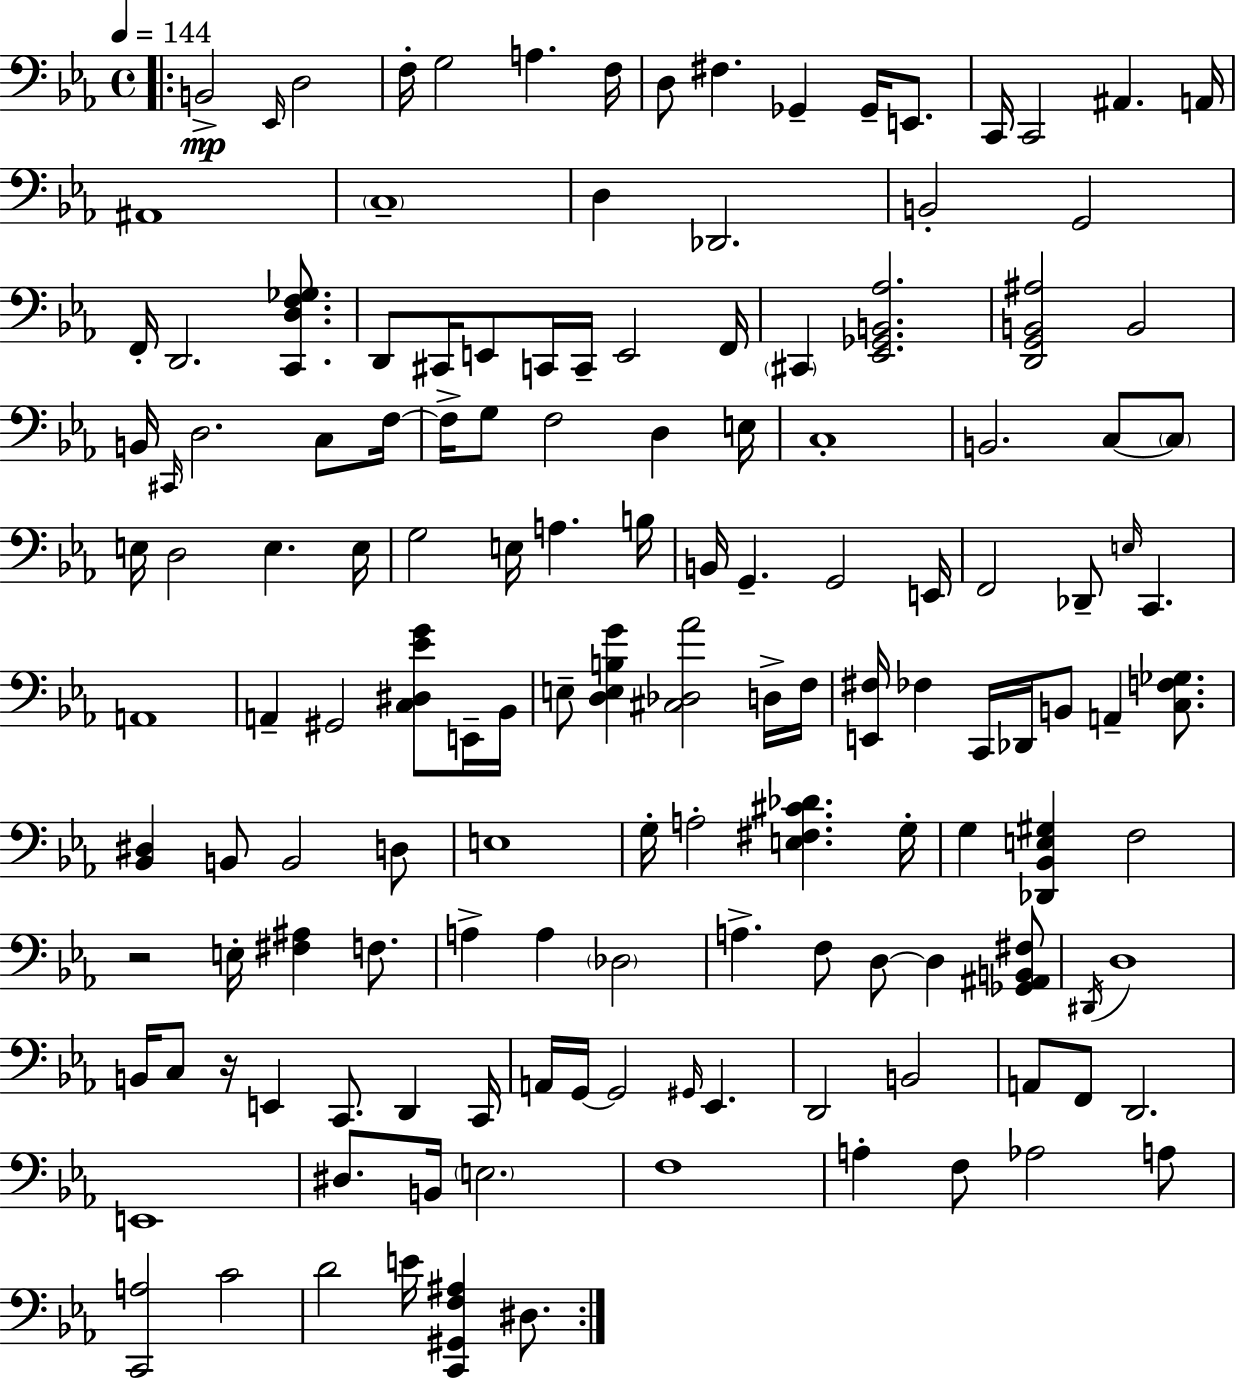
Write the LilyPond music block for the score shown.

{
  \clef bass
  \time 4/4
  \defaultTimeSignature
  \key c \minor
  \tempo 4 = 144
  \repeat volta 2 { \bar ".|:" b,2->\mp \grace { ees,16 } d2 | f16-. g2 a4. f16 | d8 fis4. ges,4-- ges,16-- e,8. | c,16 c,2 ais,4. a,16 | \break ais,1 | \parenthesize c1-- | d4 des,2. | b,2-. g,2 | \break f,16-. d,2. <c, d f ges>8. | d,8 cis,16 e,8 c,16 c,16-- e,2 f,16 | \parenthesize cis,4 <ees, ges, b, aes>2. | <d, g, b, ais>2 b,2 | \break b,16 \grace { cis,16 } d2. c8 f16~ | f16-> g8 f2 d4 e16 | c1-. | b,2. c8~ \parenthesize c8 | \break e16 d2 e4. e16 | g2 e16 a4. b16 | b,16 g,4.-- g,2 e,16 | f,2 des,8-- \grace { e16 } c,4. | \break a,1 | a,4-- gis,2 <c dis ees' g'>8 e,16-- bes,16 | e8-- <d e b g'>4 <cis des aes'>2 d16-> f16 | <e, fis>16 fes4 c,16 des,16 b,8 a,4-- <c f ges>8. | \break <bes, dis>4 b,8 b,2 d8 | e1 | g16-. a2-. <e fis cis' des'>4. g16-. | g4 <des, bes, e gis>4 f2 | \break r2 e16-. <fis ais>4 f8. | a4-> a4 \parenthesize des2 | a4.-> f8 d8~ d4 <ges, ais, b, fis>8 | \acciaccatura { dis,16 } d1 | \break b,16 c8 r16 e,4 c,8. d,4 c,16 | a,16 g,16~ g,2 \grace { gis,16 } ees,4. | d,2 b,2 | a,8 f,8 d,2. | \break e,1 | dis8. b,16 \parenthesize e2. | f1 | a4-. f8 aes2 a8 | \break <c, a>2 c'2 | d'2 e'16 <c, gis, f ais>4 dis8. | }
}